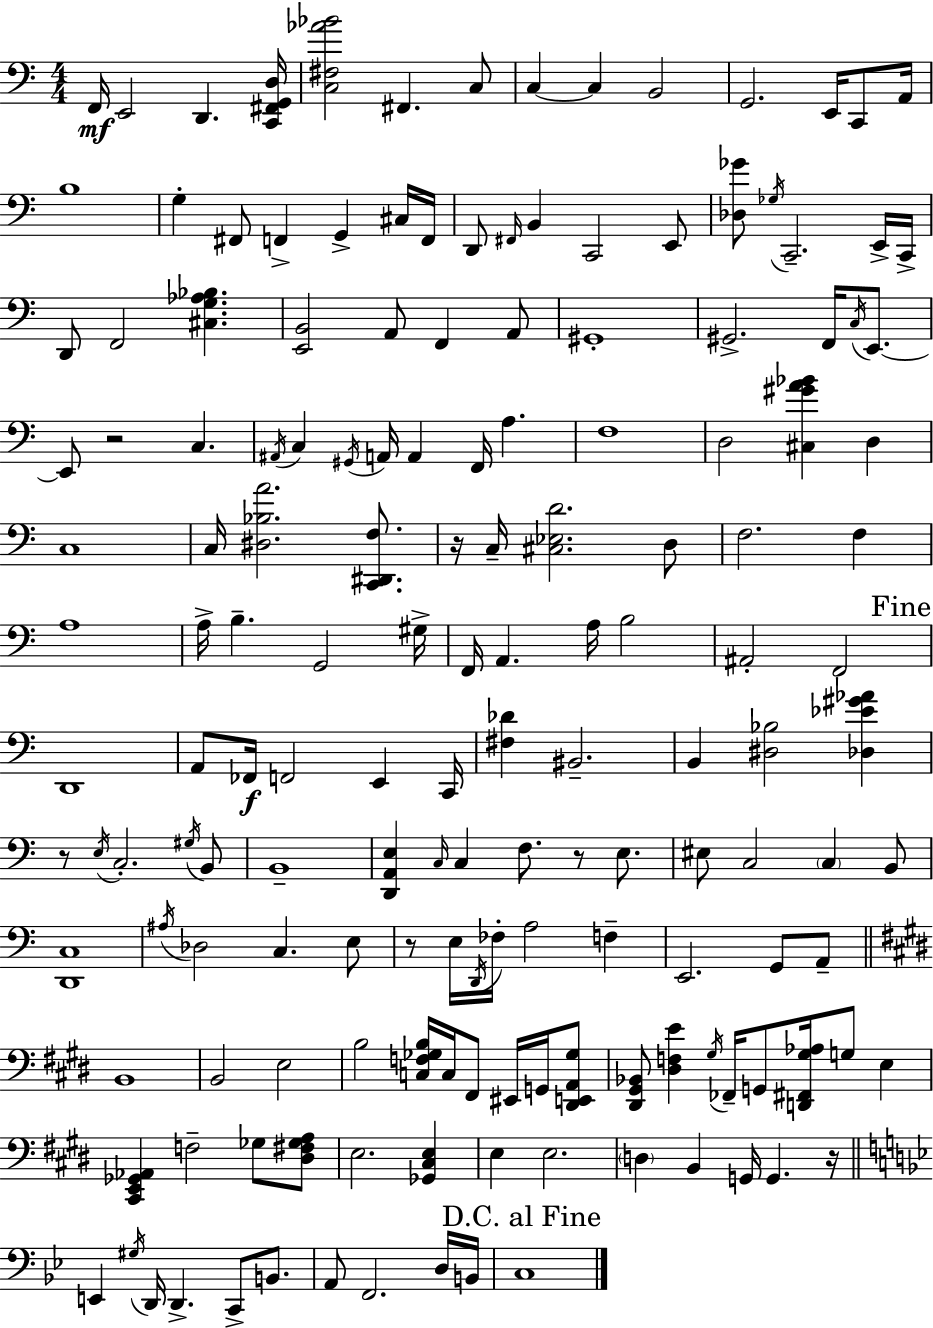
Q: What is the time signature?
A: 4/4